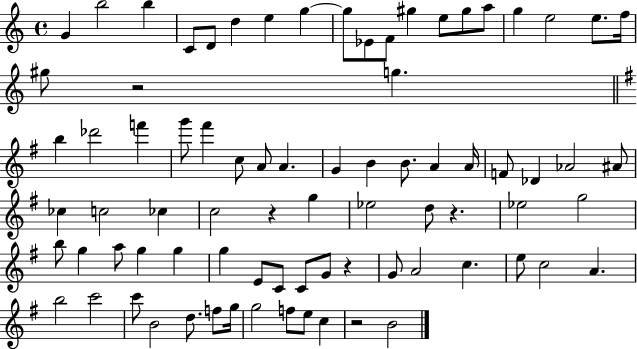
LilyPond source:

{
  \clef treble
  \time 4/4
  \defaultTimeSignature
  \key c \major
  g'4 b''2 b''4 | c'8 d'8 d''4 e''4 g''4~ | g''8 ees'8 f'8 gis''4 e''8 gis''8 a''8 | g''4 e''2 e''8. f''16 | \break gis''8 r2 g''4. | \bar "||" \break \key g \major b''4 des'''2 f'''4 | g'''8 fis'''4 c''8 a'8 a'4. | g'4 b'4 b'8. a'4 a'16 | f'8 des'4 aes'2 ais'8 | \break ces''4 c''2 ces''4 | c''2 r4 g''4 | ees''2 d''8 r4. | ees''2 g''2 | \break b''8 g''4 a''8 g''4 g''4 | g''4 e'8 c'8 c'8 g'8 r4 | g'8 a'2 c''4. | e''8 c''2 a'4. | \break b''2 c'''2 | c'''8 b'2 d''8. f''8 g''16 | g''2 f''8 e''8 c''4 | r2 b'2 | \break \bar "|."
}